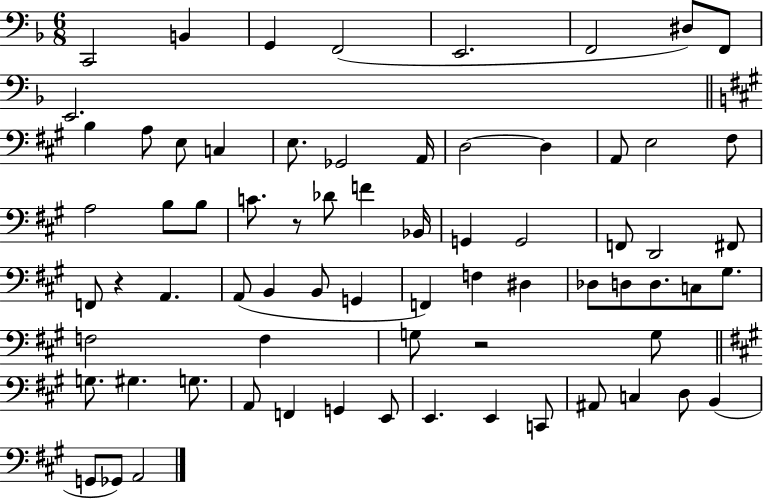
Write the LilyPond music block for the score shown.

{
  \clef bass
  \numericTimeSignature
  \time 6/8
  \key f \major
  c,2 b,4 | g,4 f,2( | e,2. | f,2 dis8) f,8 | \break e,2. | \bar "||" \break \key a \major b4 a8 e8 c4 | e8. ges,2 a,16 | d2~ d4 | a,8 e2 fis8 | \break a2 b8 b8 | c'8. r8 des'8 f'4 bes,16 | g,4 g,2 | f,8 d,2 fis,8 | \break f,8 r4 a,4. | a,8( b,4 b,8 g,4 | f,4) f4 dis4 | des8 d8 d8. c8 gis8. | \break f2 f4 | g8 r2 g8 | \bar "||" \break \key a \major g8. gis4. g8. | a,8 f,4 g,4 e,8 | e,4. e,4 c,8 | ais,8 c4 d8 b,4( | \break g,8 ges,8) a,2 | \bar "|."
}